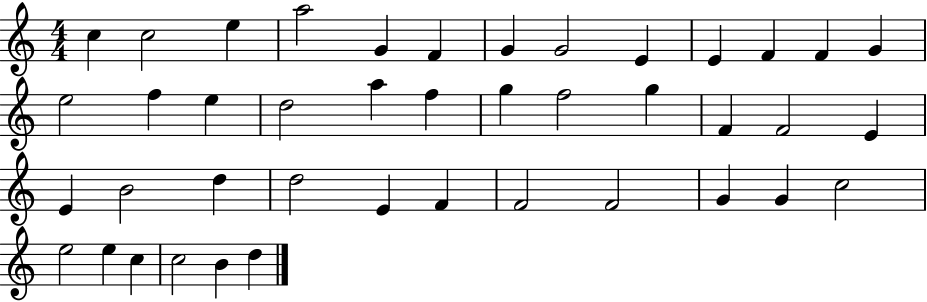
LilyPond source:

{
  \clef treble
  \numericTimeSignature
  \time 4/4
  \key c \major
  c''4 c''2 e''4 | a''2 g'4 f'4 | g'4 g'2 e'4 | e'4 f'4 f'4 g'4 | \break e''2 f''4 e''4 | d''2 a''4 f''4 | g''4 f''2 g''4 | f'4 f'2 e'4 | \break e'4 b'2 d''4 | d''2 e'4 f'4 | f'2 f'2 | g'4 g'4 c''2 | \break e''2 e''4 c''4 | c''2 b'4 d''4 | \bar "|."
}